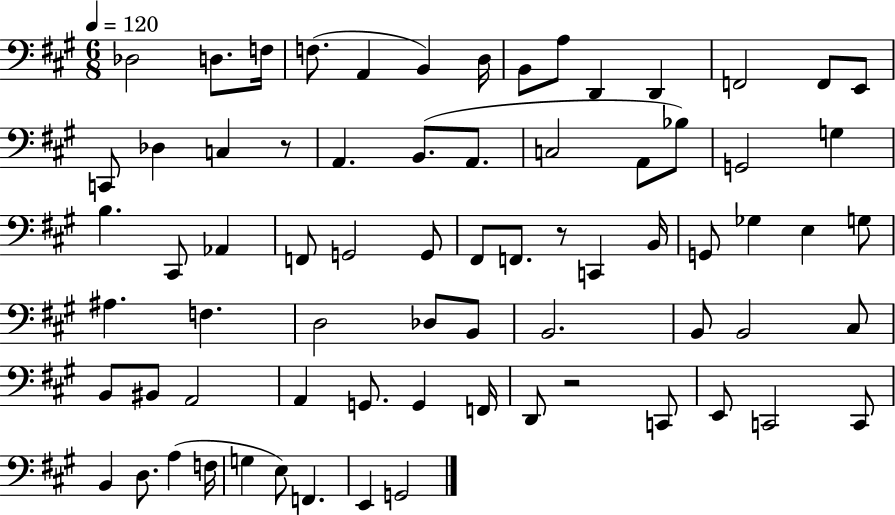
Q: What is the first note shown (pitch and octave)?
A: Db3